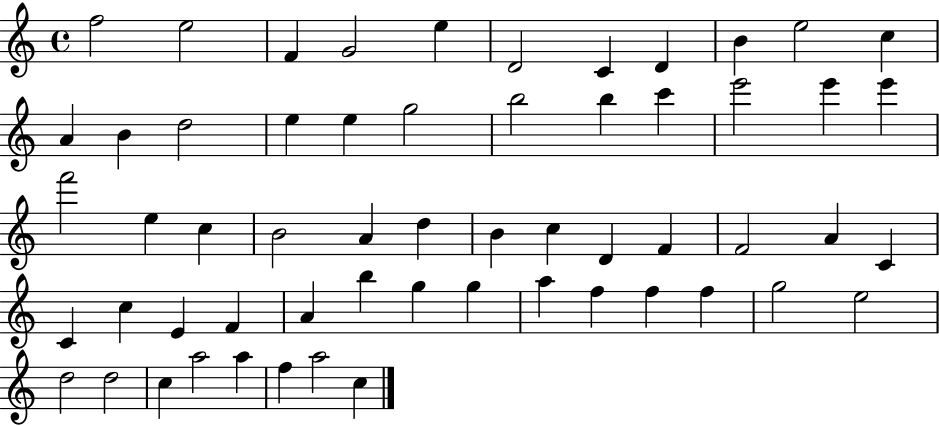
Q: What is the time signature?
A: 4/4